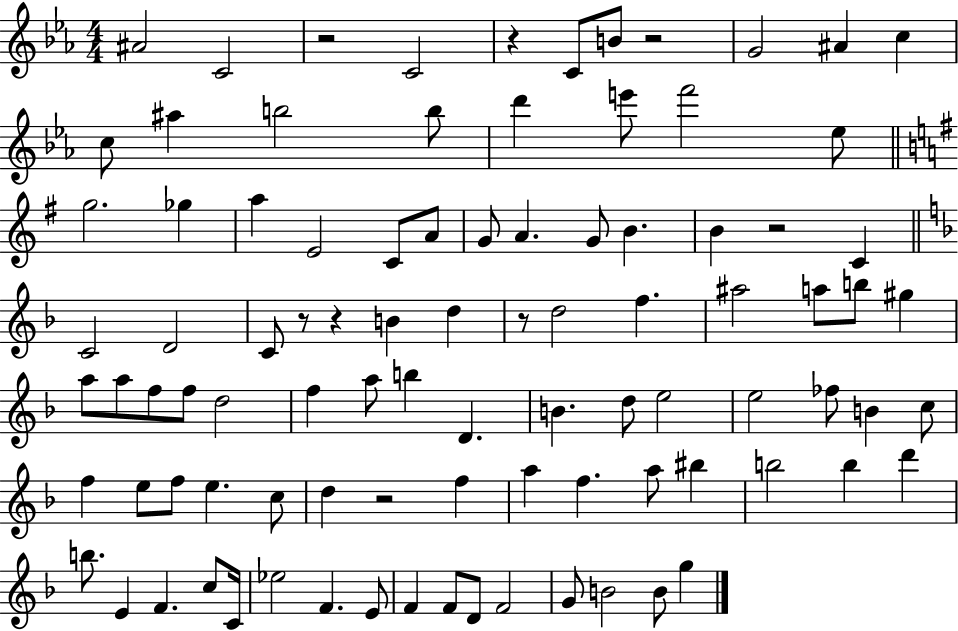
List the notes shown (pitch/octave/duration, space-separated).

A#4/h C4/h R/h C4/h R/q C4/e B4/e R/h G4/h A#4/q C5/q C5/e A#5/q B5/h B5/e D6/q E6/e F6/h Eb5/e G5/h. Gb5/q A5/q E4/h C4/e A4/e G4/e A4/q. G4/e B4/q. B4/q R/h C4/q C4/h D4/h C4/e R/e R/q B4/q D5/q R/e D5/h F5/q. A#5/h A5/e B5/e G#5/q A5/e A5/e F5/e F5/e D5/h F5/q A5/e B5/q D4/q. B4/q. D5/e E5/h E5/h Fb5/e B4/q C5/e F5/q E5/e F5/e E5/q. C5/e D5/q R/h F5/q A5/q F5/q. A5/e B#5/q B5/h B5/q D6/q B5/e. E4/q F4/q. C5/e C4/s Eb5/h F4/q. E4/e F4/q F4/e D4/e F4/h G4/e B4/h B4/e G5/q